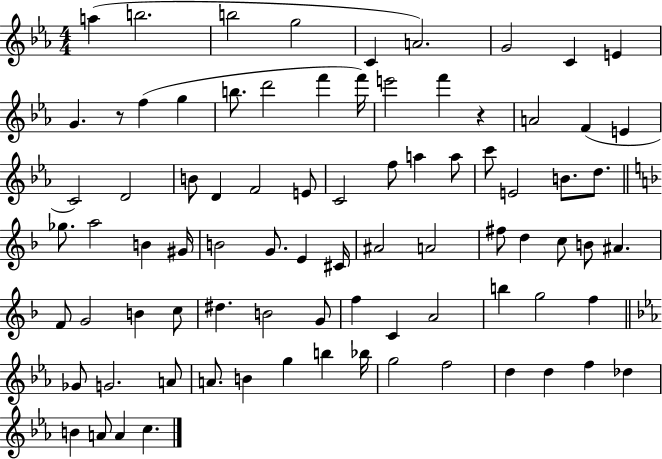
A5/q B5/h. B5/h G5/h C4/q A4/h. G4/h C4/q E4/q G4/q. R/e F5/q G5/q B5/e. D6/h F6/q F6/s E6/h F6/q R/q A4/h F4/q E4/q C4/h D4/h B4/e D4/q F4/h E4/e C4/h F5/e A5/q A5/e C6/e E4/h B4/e. D5/e. Gb5/e. A5/h B4/q G#4/s B4/h G4/e. E4/q C#4/s A#4/h A4/h F#5/e D5/q C5/e B4/e A#4/q. F4/e G4/h B4/q C5/e D#5/q. B4/h G4/e F5/q C4/q A4/h B5/q G5/h F5/q Gb4/e G4/h. A4/e A4/e. B4/q G5/q B5/q Bb5/s G5/h F5/h D5/q D5/q F5/q Db5/q B4/q A4/e A4/q C5/q.